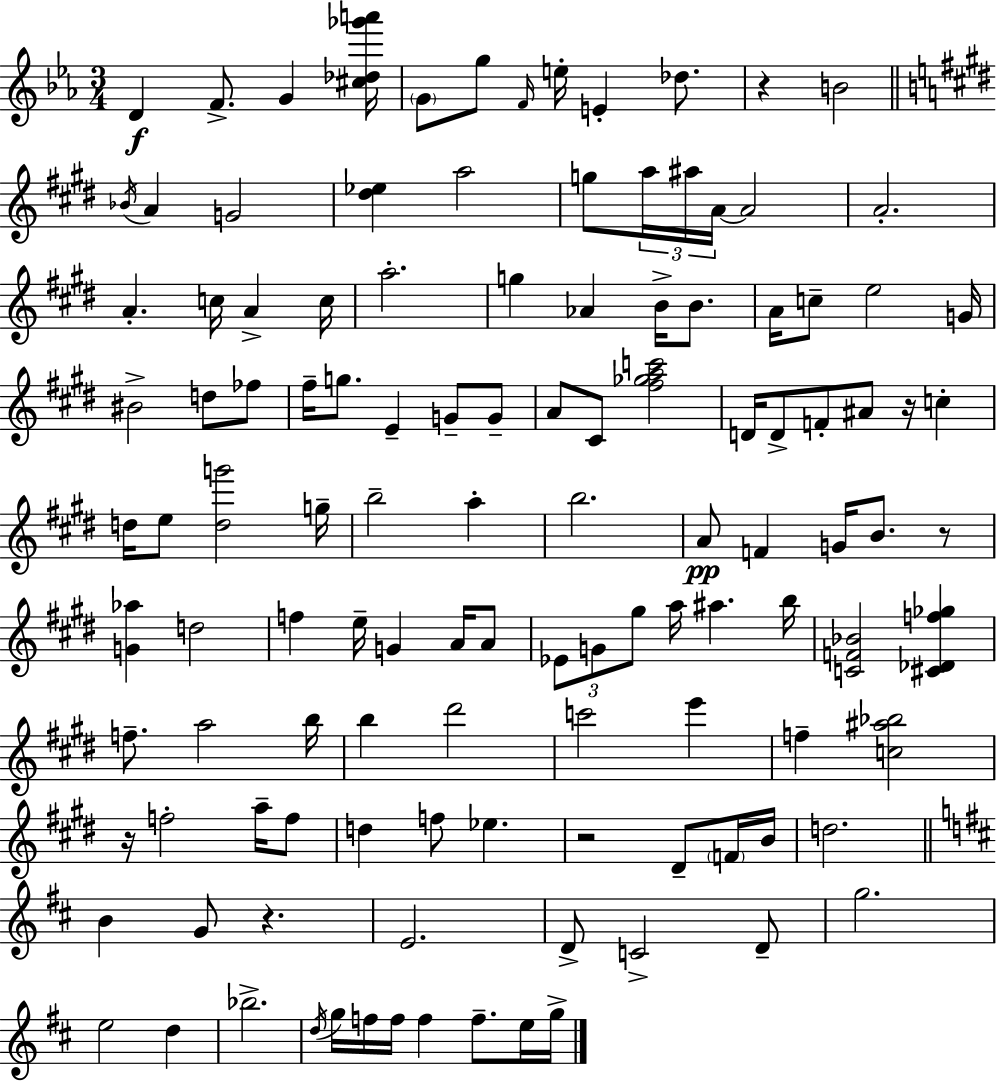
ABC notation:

X:1
T:
M:3/4
L:1/8
K:Eb
!f!D2 !accent!F3/2 G2 [^c_d_g'=a']/2 | G g {F/2} .=e/2 .=E2 _d3/2 | z2 =B4 ||
K:E
{/_B/2} A2 =G4 | [d_e]2 a4 | =g (3a/2 ^a/2 =A/2- =A4 | .A6 |
.A3 =c/2 !accent!A2 =c/2 | .a6 | =g2 _A2 !accent!B/2 B3/2 | A/2 !tenuto!=c e4 =G/2 |
!accent!^B4 =d _f | !tenuto!f/2 =g3/2 !tenuto!E2 !tenuto!=G !tenuto!=G | A C [f_ga=c']4 | =D/2 !accent!=D .=F ^A z/2 .=c2 |
=d/2 e [=d=g']4 !tenuto!=g/2 | !tenuto!b4 .a2 | b6 | !pp!A =F2 =G/2 B3/2 z |
[=G_a]2 =d4 | =f2 !tenuto!e/2 =G2 A/2 A | (3_E =G ^g a/2 ^a3 b/2 | [=C=F_B]4 [^C_D=f_g]2 |
!tenuto!=f3/2 a4 b/2 | b2 d'4 | =c'4 e'2 | !tenuto!=f2 [=c^a_b]4 |
z/2 .=f4 !tenuto!a/2 =f | =d2 =f _e3 | z4 !tenuto!D =F/2 B/2 | =d6 ||
K:D
B2 G z3 | E6 | !accent!D !accent!=C4 !tenuto!D | g6 |
e4 d2 | !accent!_b6 | {/d/2} g/2 =f/2 =f/2 =f2 !tenuto!=f3/2 e/2 !accent!g/2 |]